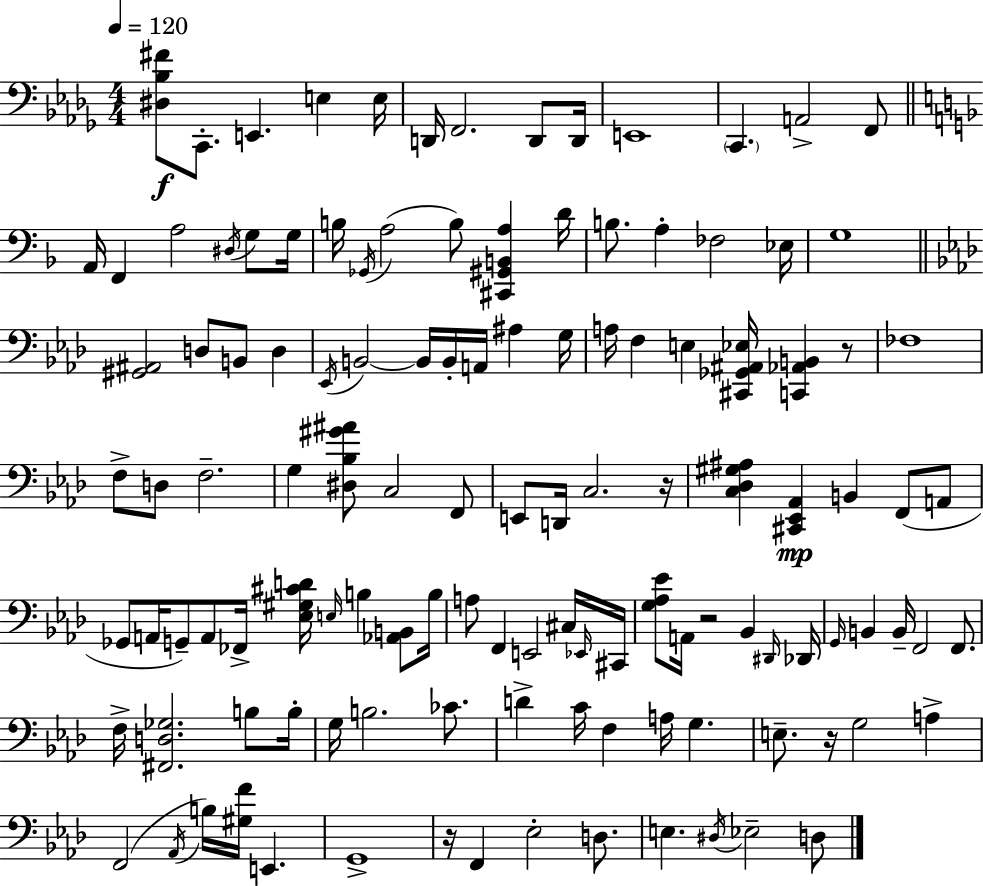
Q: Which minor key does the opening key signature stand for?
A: Bb minor